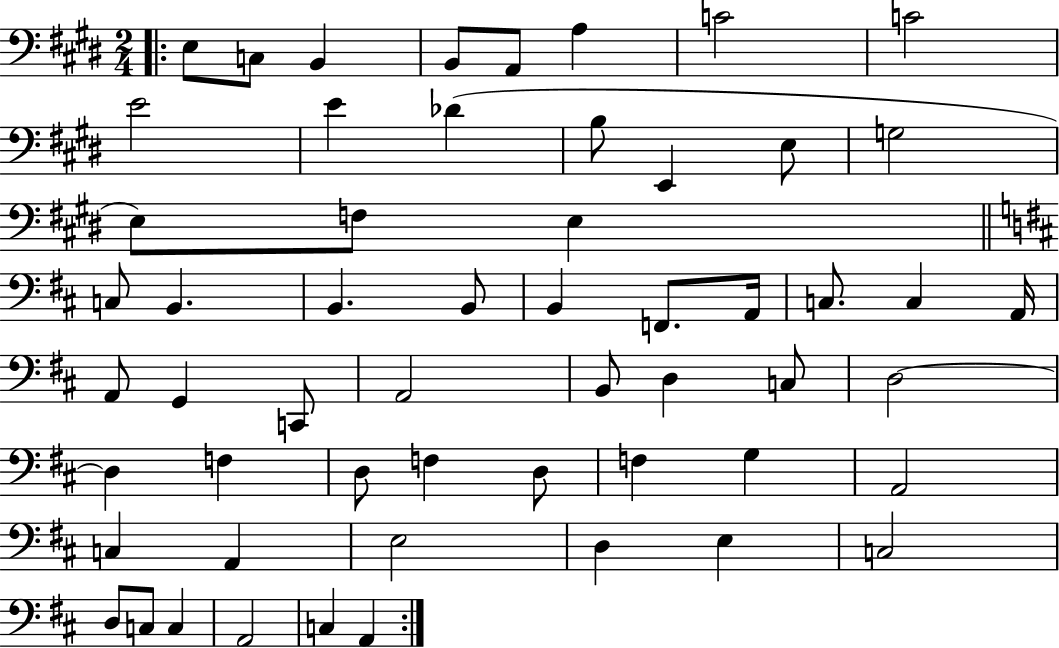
X:1
T:
M:2/4
L:1/8
K:E clef=bass
|: E, =C, B,,2 | B,, A,, A,2 | =C4 | =C4 |
E4 | E2 (_D2 | B, E,,2 E, | =G,4 |
E,) =F, E,2 ||
K:D clef=bass
=C, B,,3 | B,,3 B,, | B,,2 =F,,3/2 A,,/2 | =C,3/2 =C,2 A,,/2 |
A,, G,,2 =C,, | A,,4 | B,, D,2 =C, | D,4- |
D,2 =F,2 | D, =F,2 D, | =F,2 G,2 | A,,4 |
=C,2 A,,2 | E,4 | D,2 E,2 | =C,4 |
D, =C, =C,2 | A,,4 | =C,2 A,,2 :|